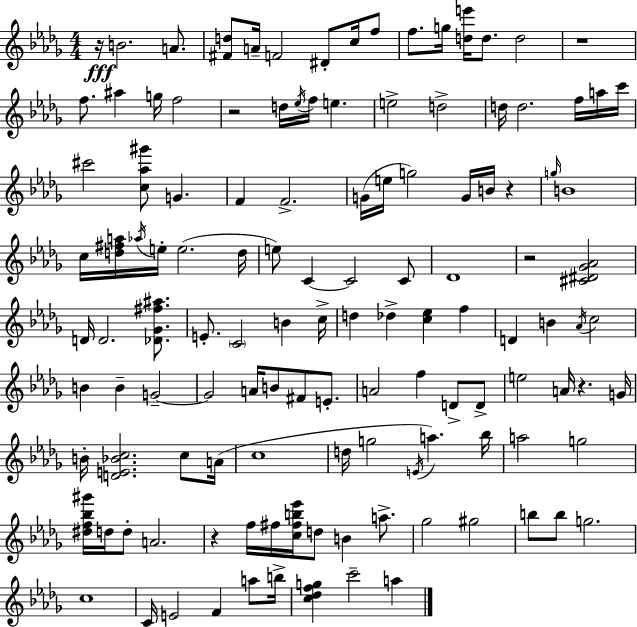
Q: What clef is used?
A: treble